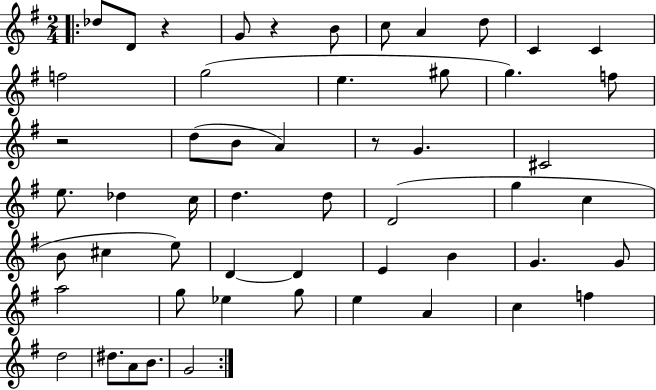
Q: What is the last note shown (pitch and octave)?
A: G4